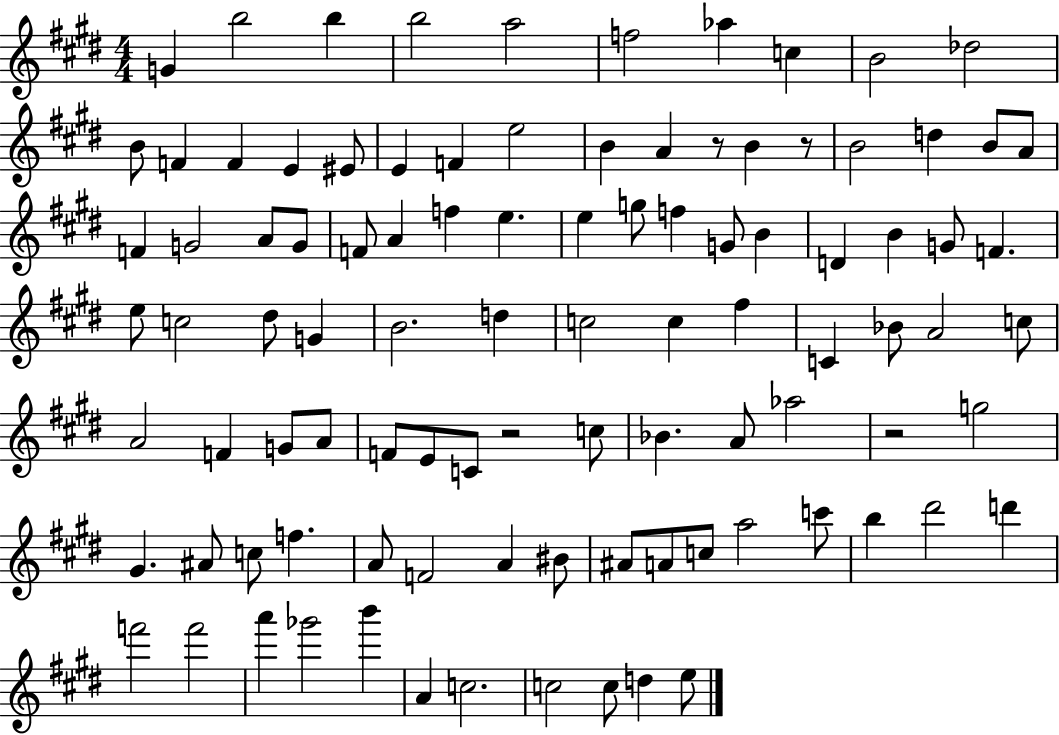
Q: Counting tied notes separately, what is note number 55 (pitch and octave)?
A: C5